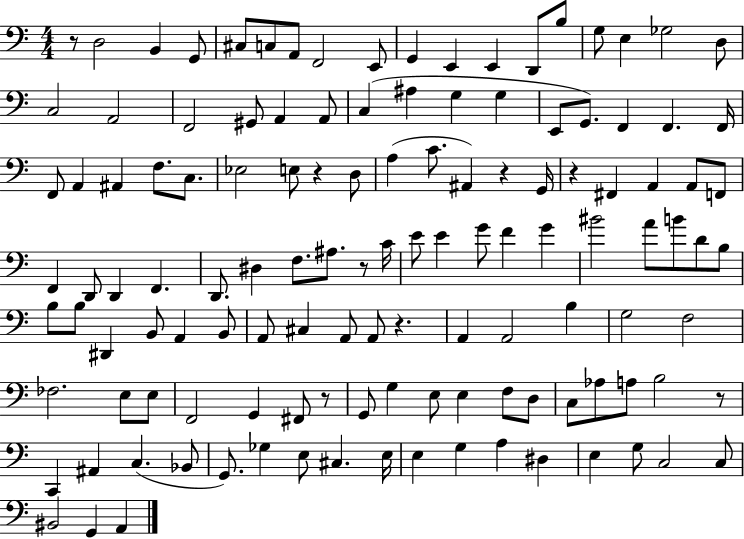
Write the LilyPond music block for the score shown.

{
  \clef bass
  \numericTimeSignature
  \time 4/4
  \key c \major
  r8 d2 b,4 g,8 | cis8 c8 a,8 f,2 e,8 | g,4 e,4 e,4 d,8 b8 | g8 e4 ges2 d8 | \break c2 a,2 | f,2 gis,8 a,4 a,8 | c4( ais4 g4 g4 | e,8 g,8.) f,4 f,4. f,16 | \break f,8 a,4 ais,4 f8. c8. | ees2 e8 r4 d8 | a4( c'8. ais,4) r4 g,16 | r4 fis,4 a,4 a,8 f,8 | \break f,4 d,8 d,4 f,4. | d,8. dis4 f8. ais8. r8 c'16 | e'8 e'4 g'8 f'4 g'4 | bis'2 a'8 b'8 d'8 b8 | \break b8 b8 dis,4 b,8 a,4 b,8 | a,8 cis4 a,8 a,8 r4. | a,4 a,2 b4 | g2 f2 | \break fes2. e8 e8 | f,2 g,4 fis,8 r8 | g,8 g4 e8 e4 f8 d8 | c8 aes8 a8 b2 r8 | \break c,4 ais,4 c4.( bes,8 | g,8.) ges4 e8 cis4. e16 | e4 g4 a4 dis4 | e4 g8 c2 c8 | \break bis,2 g,4 a,4 | \bar "|."
}